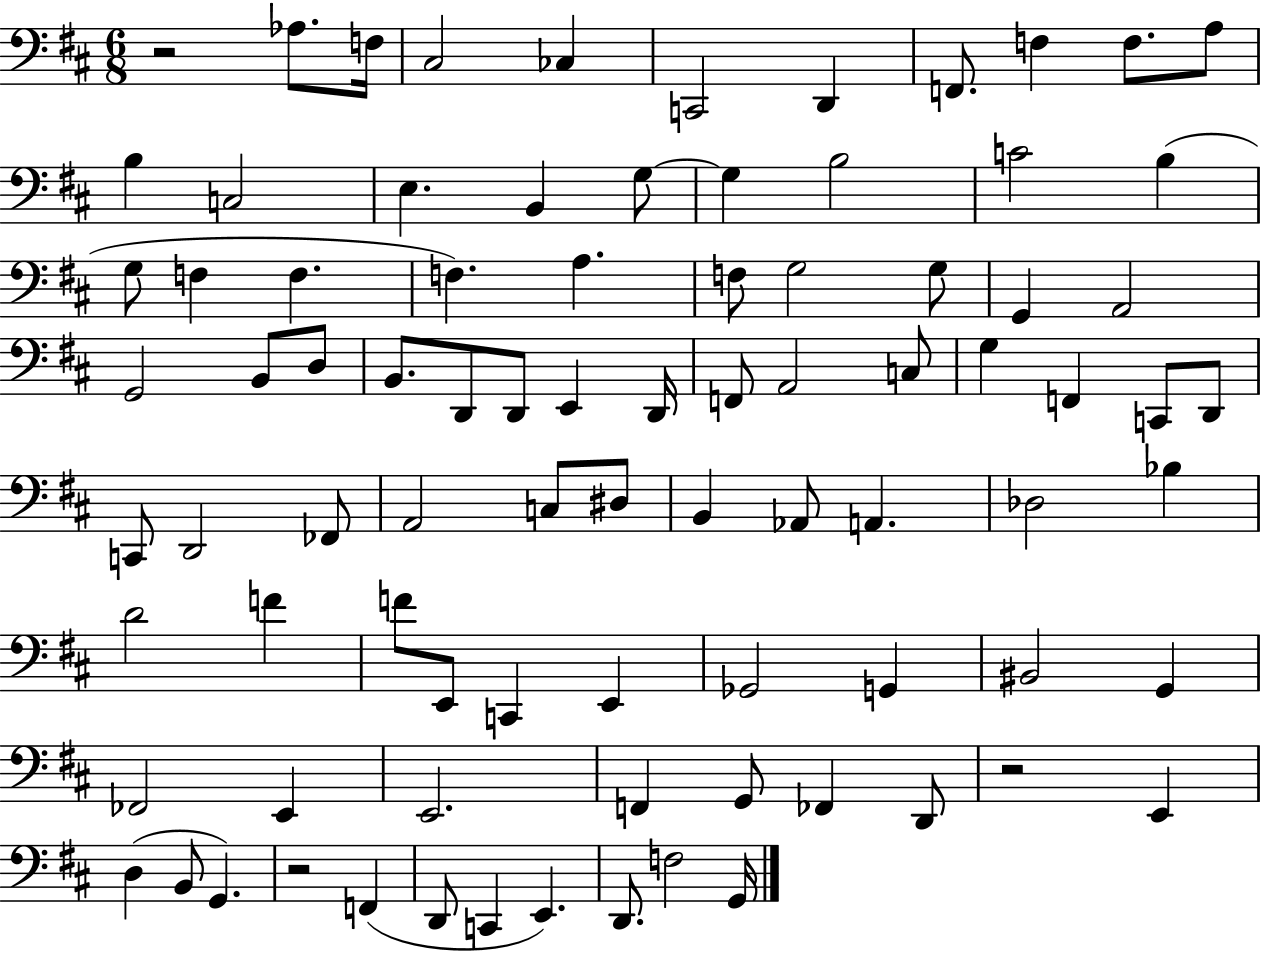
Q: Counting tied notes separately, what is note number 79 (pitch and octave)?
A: C2